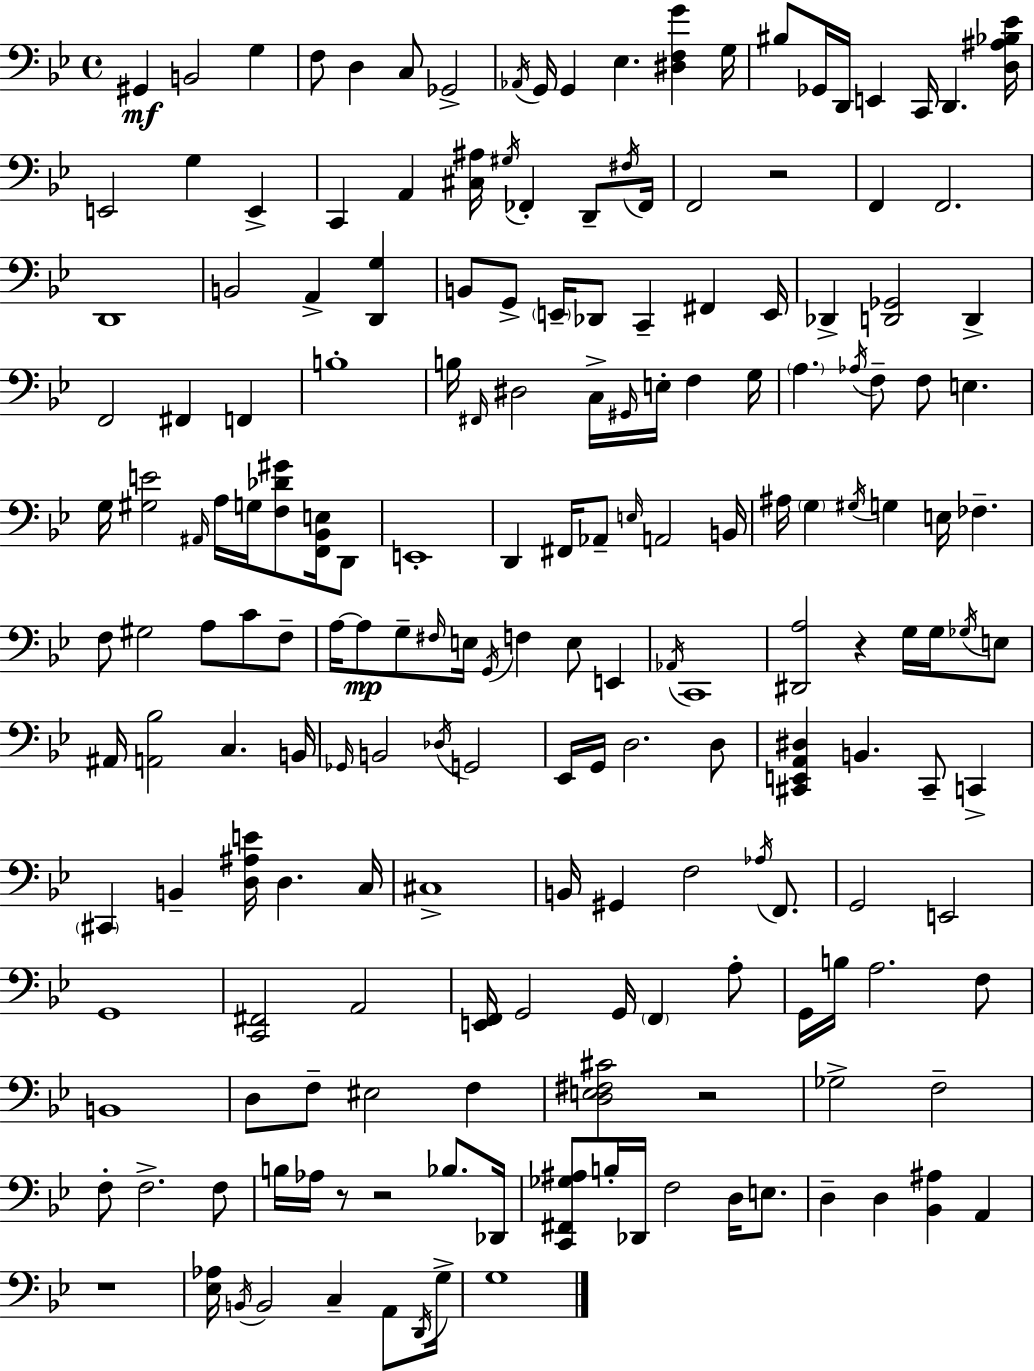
G#2/q B2/h G3/q F3/e D3/q C3/e Gb2/h {Ab2/s} G2/s G2/q Eb3/q. [D#3,F3,G4]/q G3/s B#3/e Gb2/s D2/s E2/q C2/s D2/q. [D3,A#3,Bb3,Eb4]/s E2/h G3/q E2/q C2/q A2/q [C#3,A#3]/s {G#3/s} Fb2/q D2/e {F#3/s} Fb2/s F2/h R/h F2/q F2/h. D2/w B2/h A2/q [D2,G3]/q B2/e G2/e E2/s Db2/e C2/q F#2/q E2/s Db2/q [D2,Gb2]/h D2/q F2/h F#2/q F2/q B3/w B3/s {F#2/s} D#3/h C3/s {G#2/s} E3/s F3/q G3/s A3/q. {Ab3/s} F3/e F3/e E3/q. G3/s [G#3,E4]/h {A#2/s} A3/s G3/s [F3,Db4,G#4]/e [F2,Bb2,E3]/s D2/e E2/w D2/q F#2/s Ab2/e {E3/s} A2/h B2/s A#3/s G3/q {G#3/s} G3/q E3/s Fb3/q. F3/e G#3/h A3/e C4/e F3/e A3/s A3/e G3/e {F#3/s} E3/s {G2/s} F3/q E3/e E2/q {Ab2/s} C2/w [D#2,A3]/h R/q G3/s G3/s {Gb3/s} E3/e A#2/s [A2,Bb3]/h C3/q. B2/s {Gb2/s} B2/h {Db3/s} G2/h Eb2/s G2/s D3/h. D3/e [C#2,E2,A2,D#3]/q B2/q. C#2/e C2/q C#2/q B2/q [D3,A#3,E4]/s D3/q. C3/s C#3/w B2/s G#2/q F3/h {Ab3/s} F2/e. G2/h E2/h G2/w [C2,F#2]/h A2/h [E2,F2]/s G2/h G2/s F2/q A3/e G2/s B3/s A3/h. F3/e B2/w D3/e F3/e E#3/h F3/q [D3,E3,F#3,C#4]/h R/h Gb3/h F3/h F3/e F3/h. F3/e B3/s Ab3/s R/e R/h Bb3/e. Db2/s [C2,F#2,Gb3,A#3]/e B3/s Db2/s F3/h D3/s E3/e. D3/q D3/q [Bb2,A#3]/q A2/q R/w [Eb3,Ab3]/s {B2/s} B2/h C3/q A2/e {D2/s} G3/s G3/w